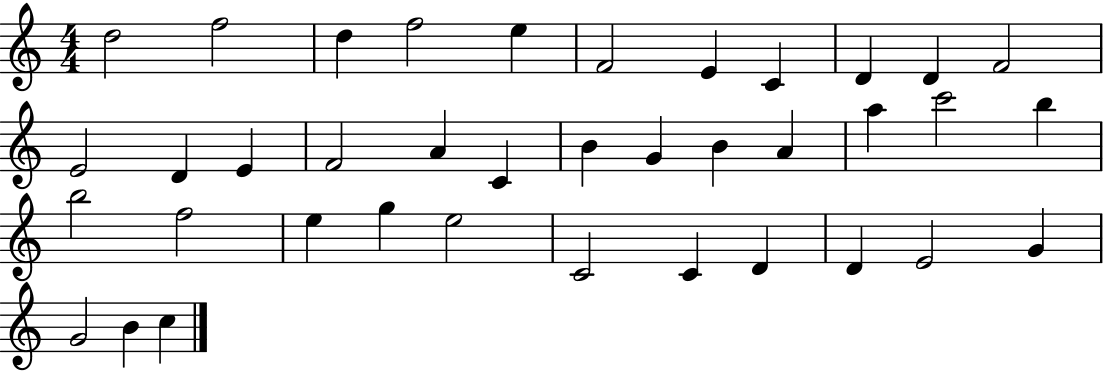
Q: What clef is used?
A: treble